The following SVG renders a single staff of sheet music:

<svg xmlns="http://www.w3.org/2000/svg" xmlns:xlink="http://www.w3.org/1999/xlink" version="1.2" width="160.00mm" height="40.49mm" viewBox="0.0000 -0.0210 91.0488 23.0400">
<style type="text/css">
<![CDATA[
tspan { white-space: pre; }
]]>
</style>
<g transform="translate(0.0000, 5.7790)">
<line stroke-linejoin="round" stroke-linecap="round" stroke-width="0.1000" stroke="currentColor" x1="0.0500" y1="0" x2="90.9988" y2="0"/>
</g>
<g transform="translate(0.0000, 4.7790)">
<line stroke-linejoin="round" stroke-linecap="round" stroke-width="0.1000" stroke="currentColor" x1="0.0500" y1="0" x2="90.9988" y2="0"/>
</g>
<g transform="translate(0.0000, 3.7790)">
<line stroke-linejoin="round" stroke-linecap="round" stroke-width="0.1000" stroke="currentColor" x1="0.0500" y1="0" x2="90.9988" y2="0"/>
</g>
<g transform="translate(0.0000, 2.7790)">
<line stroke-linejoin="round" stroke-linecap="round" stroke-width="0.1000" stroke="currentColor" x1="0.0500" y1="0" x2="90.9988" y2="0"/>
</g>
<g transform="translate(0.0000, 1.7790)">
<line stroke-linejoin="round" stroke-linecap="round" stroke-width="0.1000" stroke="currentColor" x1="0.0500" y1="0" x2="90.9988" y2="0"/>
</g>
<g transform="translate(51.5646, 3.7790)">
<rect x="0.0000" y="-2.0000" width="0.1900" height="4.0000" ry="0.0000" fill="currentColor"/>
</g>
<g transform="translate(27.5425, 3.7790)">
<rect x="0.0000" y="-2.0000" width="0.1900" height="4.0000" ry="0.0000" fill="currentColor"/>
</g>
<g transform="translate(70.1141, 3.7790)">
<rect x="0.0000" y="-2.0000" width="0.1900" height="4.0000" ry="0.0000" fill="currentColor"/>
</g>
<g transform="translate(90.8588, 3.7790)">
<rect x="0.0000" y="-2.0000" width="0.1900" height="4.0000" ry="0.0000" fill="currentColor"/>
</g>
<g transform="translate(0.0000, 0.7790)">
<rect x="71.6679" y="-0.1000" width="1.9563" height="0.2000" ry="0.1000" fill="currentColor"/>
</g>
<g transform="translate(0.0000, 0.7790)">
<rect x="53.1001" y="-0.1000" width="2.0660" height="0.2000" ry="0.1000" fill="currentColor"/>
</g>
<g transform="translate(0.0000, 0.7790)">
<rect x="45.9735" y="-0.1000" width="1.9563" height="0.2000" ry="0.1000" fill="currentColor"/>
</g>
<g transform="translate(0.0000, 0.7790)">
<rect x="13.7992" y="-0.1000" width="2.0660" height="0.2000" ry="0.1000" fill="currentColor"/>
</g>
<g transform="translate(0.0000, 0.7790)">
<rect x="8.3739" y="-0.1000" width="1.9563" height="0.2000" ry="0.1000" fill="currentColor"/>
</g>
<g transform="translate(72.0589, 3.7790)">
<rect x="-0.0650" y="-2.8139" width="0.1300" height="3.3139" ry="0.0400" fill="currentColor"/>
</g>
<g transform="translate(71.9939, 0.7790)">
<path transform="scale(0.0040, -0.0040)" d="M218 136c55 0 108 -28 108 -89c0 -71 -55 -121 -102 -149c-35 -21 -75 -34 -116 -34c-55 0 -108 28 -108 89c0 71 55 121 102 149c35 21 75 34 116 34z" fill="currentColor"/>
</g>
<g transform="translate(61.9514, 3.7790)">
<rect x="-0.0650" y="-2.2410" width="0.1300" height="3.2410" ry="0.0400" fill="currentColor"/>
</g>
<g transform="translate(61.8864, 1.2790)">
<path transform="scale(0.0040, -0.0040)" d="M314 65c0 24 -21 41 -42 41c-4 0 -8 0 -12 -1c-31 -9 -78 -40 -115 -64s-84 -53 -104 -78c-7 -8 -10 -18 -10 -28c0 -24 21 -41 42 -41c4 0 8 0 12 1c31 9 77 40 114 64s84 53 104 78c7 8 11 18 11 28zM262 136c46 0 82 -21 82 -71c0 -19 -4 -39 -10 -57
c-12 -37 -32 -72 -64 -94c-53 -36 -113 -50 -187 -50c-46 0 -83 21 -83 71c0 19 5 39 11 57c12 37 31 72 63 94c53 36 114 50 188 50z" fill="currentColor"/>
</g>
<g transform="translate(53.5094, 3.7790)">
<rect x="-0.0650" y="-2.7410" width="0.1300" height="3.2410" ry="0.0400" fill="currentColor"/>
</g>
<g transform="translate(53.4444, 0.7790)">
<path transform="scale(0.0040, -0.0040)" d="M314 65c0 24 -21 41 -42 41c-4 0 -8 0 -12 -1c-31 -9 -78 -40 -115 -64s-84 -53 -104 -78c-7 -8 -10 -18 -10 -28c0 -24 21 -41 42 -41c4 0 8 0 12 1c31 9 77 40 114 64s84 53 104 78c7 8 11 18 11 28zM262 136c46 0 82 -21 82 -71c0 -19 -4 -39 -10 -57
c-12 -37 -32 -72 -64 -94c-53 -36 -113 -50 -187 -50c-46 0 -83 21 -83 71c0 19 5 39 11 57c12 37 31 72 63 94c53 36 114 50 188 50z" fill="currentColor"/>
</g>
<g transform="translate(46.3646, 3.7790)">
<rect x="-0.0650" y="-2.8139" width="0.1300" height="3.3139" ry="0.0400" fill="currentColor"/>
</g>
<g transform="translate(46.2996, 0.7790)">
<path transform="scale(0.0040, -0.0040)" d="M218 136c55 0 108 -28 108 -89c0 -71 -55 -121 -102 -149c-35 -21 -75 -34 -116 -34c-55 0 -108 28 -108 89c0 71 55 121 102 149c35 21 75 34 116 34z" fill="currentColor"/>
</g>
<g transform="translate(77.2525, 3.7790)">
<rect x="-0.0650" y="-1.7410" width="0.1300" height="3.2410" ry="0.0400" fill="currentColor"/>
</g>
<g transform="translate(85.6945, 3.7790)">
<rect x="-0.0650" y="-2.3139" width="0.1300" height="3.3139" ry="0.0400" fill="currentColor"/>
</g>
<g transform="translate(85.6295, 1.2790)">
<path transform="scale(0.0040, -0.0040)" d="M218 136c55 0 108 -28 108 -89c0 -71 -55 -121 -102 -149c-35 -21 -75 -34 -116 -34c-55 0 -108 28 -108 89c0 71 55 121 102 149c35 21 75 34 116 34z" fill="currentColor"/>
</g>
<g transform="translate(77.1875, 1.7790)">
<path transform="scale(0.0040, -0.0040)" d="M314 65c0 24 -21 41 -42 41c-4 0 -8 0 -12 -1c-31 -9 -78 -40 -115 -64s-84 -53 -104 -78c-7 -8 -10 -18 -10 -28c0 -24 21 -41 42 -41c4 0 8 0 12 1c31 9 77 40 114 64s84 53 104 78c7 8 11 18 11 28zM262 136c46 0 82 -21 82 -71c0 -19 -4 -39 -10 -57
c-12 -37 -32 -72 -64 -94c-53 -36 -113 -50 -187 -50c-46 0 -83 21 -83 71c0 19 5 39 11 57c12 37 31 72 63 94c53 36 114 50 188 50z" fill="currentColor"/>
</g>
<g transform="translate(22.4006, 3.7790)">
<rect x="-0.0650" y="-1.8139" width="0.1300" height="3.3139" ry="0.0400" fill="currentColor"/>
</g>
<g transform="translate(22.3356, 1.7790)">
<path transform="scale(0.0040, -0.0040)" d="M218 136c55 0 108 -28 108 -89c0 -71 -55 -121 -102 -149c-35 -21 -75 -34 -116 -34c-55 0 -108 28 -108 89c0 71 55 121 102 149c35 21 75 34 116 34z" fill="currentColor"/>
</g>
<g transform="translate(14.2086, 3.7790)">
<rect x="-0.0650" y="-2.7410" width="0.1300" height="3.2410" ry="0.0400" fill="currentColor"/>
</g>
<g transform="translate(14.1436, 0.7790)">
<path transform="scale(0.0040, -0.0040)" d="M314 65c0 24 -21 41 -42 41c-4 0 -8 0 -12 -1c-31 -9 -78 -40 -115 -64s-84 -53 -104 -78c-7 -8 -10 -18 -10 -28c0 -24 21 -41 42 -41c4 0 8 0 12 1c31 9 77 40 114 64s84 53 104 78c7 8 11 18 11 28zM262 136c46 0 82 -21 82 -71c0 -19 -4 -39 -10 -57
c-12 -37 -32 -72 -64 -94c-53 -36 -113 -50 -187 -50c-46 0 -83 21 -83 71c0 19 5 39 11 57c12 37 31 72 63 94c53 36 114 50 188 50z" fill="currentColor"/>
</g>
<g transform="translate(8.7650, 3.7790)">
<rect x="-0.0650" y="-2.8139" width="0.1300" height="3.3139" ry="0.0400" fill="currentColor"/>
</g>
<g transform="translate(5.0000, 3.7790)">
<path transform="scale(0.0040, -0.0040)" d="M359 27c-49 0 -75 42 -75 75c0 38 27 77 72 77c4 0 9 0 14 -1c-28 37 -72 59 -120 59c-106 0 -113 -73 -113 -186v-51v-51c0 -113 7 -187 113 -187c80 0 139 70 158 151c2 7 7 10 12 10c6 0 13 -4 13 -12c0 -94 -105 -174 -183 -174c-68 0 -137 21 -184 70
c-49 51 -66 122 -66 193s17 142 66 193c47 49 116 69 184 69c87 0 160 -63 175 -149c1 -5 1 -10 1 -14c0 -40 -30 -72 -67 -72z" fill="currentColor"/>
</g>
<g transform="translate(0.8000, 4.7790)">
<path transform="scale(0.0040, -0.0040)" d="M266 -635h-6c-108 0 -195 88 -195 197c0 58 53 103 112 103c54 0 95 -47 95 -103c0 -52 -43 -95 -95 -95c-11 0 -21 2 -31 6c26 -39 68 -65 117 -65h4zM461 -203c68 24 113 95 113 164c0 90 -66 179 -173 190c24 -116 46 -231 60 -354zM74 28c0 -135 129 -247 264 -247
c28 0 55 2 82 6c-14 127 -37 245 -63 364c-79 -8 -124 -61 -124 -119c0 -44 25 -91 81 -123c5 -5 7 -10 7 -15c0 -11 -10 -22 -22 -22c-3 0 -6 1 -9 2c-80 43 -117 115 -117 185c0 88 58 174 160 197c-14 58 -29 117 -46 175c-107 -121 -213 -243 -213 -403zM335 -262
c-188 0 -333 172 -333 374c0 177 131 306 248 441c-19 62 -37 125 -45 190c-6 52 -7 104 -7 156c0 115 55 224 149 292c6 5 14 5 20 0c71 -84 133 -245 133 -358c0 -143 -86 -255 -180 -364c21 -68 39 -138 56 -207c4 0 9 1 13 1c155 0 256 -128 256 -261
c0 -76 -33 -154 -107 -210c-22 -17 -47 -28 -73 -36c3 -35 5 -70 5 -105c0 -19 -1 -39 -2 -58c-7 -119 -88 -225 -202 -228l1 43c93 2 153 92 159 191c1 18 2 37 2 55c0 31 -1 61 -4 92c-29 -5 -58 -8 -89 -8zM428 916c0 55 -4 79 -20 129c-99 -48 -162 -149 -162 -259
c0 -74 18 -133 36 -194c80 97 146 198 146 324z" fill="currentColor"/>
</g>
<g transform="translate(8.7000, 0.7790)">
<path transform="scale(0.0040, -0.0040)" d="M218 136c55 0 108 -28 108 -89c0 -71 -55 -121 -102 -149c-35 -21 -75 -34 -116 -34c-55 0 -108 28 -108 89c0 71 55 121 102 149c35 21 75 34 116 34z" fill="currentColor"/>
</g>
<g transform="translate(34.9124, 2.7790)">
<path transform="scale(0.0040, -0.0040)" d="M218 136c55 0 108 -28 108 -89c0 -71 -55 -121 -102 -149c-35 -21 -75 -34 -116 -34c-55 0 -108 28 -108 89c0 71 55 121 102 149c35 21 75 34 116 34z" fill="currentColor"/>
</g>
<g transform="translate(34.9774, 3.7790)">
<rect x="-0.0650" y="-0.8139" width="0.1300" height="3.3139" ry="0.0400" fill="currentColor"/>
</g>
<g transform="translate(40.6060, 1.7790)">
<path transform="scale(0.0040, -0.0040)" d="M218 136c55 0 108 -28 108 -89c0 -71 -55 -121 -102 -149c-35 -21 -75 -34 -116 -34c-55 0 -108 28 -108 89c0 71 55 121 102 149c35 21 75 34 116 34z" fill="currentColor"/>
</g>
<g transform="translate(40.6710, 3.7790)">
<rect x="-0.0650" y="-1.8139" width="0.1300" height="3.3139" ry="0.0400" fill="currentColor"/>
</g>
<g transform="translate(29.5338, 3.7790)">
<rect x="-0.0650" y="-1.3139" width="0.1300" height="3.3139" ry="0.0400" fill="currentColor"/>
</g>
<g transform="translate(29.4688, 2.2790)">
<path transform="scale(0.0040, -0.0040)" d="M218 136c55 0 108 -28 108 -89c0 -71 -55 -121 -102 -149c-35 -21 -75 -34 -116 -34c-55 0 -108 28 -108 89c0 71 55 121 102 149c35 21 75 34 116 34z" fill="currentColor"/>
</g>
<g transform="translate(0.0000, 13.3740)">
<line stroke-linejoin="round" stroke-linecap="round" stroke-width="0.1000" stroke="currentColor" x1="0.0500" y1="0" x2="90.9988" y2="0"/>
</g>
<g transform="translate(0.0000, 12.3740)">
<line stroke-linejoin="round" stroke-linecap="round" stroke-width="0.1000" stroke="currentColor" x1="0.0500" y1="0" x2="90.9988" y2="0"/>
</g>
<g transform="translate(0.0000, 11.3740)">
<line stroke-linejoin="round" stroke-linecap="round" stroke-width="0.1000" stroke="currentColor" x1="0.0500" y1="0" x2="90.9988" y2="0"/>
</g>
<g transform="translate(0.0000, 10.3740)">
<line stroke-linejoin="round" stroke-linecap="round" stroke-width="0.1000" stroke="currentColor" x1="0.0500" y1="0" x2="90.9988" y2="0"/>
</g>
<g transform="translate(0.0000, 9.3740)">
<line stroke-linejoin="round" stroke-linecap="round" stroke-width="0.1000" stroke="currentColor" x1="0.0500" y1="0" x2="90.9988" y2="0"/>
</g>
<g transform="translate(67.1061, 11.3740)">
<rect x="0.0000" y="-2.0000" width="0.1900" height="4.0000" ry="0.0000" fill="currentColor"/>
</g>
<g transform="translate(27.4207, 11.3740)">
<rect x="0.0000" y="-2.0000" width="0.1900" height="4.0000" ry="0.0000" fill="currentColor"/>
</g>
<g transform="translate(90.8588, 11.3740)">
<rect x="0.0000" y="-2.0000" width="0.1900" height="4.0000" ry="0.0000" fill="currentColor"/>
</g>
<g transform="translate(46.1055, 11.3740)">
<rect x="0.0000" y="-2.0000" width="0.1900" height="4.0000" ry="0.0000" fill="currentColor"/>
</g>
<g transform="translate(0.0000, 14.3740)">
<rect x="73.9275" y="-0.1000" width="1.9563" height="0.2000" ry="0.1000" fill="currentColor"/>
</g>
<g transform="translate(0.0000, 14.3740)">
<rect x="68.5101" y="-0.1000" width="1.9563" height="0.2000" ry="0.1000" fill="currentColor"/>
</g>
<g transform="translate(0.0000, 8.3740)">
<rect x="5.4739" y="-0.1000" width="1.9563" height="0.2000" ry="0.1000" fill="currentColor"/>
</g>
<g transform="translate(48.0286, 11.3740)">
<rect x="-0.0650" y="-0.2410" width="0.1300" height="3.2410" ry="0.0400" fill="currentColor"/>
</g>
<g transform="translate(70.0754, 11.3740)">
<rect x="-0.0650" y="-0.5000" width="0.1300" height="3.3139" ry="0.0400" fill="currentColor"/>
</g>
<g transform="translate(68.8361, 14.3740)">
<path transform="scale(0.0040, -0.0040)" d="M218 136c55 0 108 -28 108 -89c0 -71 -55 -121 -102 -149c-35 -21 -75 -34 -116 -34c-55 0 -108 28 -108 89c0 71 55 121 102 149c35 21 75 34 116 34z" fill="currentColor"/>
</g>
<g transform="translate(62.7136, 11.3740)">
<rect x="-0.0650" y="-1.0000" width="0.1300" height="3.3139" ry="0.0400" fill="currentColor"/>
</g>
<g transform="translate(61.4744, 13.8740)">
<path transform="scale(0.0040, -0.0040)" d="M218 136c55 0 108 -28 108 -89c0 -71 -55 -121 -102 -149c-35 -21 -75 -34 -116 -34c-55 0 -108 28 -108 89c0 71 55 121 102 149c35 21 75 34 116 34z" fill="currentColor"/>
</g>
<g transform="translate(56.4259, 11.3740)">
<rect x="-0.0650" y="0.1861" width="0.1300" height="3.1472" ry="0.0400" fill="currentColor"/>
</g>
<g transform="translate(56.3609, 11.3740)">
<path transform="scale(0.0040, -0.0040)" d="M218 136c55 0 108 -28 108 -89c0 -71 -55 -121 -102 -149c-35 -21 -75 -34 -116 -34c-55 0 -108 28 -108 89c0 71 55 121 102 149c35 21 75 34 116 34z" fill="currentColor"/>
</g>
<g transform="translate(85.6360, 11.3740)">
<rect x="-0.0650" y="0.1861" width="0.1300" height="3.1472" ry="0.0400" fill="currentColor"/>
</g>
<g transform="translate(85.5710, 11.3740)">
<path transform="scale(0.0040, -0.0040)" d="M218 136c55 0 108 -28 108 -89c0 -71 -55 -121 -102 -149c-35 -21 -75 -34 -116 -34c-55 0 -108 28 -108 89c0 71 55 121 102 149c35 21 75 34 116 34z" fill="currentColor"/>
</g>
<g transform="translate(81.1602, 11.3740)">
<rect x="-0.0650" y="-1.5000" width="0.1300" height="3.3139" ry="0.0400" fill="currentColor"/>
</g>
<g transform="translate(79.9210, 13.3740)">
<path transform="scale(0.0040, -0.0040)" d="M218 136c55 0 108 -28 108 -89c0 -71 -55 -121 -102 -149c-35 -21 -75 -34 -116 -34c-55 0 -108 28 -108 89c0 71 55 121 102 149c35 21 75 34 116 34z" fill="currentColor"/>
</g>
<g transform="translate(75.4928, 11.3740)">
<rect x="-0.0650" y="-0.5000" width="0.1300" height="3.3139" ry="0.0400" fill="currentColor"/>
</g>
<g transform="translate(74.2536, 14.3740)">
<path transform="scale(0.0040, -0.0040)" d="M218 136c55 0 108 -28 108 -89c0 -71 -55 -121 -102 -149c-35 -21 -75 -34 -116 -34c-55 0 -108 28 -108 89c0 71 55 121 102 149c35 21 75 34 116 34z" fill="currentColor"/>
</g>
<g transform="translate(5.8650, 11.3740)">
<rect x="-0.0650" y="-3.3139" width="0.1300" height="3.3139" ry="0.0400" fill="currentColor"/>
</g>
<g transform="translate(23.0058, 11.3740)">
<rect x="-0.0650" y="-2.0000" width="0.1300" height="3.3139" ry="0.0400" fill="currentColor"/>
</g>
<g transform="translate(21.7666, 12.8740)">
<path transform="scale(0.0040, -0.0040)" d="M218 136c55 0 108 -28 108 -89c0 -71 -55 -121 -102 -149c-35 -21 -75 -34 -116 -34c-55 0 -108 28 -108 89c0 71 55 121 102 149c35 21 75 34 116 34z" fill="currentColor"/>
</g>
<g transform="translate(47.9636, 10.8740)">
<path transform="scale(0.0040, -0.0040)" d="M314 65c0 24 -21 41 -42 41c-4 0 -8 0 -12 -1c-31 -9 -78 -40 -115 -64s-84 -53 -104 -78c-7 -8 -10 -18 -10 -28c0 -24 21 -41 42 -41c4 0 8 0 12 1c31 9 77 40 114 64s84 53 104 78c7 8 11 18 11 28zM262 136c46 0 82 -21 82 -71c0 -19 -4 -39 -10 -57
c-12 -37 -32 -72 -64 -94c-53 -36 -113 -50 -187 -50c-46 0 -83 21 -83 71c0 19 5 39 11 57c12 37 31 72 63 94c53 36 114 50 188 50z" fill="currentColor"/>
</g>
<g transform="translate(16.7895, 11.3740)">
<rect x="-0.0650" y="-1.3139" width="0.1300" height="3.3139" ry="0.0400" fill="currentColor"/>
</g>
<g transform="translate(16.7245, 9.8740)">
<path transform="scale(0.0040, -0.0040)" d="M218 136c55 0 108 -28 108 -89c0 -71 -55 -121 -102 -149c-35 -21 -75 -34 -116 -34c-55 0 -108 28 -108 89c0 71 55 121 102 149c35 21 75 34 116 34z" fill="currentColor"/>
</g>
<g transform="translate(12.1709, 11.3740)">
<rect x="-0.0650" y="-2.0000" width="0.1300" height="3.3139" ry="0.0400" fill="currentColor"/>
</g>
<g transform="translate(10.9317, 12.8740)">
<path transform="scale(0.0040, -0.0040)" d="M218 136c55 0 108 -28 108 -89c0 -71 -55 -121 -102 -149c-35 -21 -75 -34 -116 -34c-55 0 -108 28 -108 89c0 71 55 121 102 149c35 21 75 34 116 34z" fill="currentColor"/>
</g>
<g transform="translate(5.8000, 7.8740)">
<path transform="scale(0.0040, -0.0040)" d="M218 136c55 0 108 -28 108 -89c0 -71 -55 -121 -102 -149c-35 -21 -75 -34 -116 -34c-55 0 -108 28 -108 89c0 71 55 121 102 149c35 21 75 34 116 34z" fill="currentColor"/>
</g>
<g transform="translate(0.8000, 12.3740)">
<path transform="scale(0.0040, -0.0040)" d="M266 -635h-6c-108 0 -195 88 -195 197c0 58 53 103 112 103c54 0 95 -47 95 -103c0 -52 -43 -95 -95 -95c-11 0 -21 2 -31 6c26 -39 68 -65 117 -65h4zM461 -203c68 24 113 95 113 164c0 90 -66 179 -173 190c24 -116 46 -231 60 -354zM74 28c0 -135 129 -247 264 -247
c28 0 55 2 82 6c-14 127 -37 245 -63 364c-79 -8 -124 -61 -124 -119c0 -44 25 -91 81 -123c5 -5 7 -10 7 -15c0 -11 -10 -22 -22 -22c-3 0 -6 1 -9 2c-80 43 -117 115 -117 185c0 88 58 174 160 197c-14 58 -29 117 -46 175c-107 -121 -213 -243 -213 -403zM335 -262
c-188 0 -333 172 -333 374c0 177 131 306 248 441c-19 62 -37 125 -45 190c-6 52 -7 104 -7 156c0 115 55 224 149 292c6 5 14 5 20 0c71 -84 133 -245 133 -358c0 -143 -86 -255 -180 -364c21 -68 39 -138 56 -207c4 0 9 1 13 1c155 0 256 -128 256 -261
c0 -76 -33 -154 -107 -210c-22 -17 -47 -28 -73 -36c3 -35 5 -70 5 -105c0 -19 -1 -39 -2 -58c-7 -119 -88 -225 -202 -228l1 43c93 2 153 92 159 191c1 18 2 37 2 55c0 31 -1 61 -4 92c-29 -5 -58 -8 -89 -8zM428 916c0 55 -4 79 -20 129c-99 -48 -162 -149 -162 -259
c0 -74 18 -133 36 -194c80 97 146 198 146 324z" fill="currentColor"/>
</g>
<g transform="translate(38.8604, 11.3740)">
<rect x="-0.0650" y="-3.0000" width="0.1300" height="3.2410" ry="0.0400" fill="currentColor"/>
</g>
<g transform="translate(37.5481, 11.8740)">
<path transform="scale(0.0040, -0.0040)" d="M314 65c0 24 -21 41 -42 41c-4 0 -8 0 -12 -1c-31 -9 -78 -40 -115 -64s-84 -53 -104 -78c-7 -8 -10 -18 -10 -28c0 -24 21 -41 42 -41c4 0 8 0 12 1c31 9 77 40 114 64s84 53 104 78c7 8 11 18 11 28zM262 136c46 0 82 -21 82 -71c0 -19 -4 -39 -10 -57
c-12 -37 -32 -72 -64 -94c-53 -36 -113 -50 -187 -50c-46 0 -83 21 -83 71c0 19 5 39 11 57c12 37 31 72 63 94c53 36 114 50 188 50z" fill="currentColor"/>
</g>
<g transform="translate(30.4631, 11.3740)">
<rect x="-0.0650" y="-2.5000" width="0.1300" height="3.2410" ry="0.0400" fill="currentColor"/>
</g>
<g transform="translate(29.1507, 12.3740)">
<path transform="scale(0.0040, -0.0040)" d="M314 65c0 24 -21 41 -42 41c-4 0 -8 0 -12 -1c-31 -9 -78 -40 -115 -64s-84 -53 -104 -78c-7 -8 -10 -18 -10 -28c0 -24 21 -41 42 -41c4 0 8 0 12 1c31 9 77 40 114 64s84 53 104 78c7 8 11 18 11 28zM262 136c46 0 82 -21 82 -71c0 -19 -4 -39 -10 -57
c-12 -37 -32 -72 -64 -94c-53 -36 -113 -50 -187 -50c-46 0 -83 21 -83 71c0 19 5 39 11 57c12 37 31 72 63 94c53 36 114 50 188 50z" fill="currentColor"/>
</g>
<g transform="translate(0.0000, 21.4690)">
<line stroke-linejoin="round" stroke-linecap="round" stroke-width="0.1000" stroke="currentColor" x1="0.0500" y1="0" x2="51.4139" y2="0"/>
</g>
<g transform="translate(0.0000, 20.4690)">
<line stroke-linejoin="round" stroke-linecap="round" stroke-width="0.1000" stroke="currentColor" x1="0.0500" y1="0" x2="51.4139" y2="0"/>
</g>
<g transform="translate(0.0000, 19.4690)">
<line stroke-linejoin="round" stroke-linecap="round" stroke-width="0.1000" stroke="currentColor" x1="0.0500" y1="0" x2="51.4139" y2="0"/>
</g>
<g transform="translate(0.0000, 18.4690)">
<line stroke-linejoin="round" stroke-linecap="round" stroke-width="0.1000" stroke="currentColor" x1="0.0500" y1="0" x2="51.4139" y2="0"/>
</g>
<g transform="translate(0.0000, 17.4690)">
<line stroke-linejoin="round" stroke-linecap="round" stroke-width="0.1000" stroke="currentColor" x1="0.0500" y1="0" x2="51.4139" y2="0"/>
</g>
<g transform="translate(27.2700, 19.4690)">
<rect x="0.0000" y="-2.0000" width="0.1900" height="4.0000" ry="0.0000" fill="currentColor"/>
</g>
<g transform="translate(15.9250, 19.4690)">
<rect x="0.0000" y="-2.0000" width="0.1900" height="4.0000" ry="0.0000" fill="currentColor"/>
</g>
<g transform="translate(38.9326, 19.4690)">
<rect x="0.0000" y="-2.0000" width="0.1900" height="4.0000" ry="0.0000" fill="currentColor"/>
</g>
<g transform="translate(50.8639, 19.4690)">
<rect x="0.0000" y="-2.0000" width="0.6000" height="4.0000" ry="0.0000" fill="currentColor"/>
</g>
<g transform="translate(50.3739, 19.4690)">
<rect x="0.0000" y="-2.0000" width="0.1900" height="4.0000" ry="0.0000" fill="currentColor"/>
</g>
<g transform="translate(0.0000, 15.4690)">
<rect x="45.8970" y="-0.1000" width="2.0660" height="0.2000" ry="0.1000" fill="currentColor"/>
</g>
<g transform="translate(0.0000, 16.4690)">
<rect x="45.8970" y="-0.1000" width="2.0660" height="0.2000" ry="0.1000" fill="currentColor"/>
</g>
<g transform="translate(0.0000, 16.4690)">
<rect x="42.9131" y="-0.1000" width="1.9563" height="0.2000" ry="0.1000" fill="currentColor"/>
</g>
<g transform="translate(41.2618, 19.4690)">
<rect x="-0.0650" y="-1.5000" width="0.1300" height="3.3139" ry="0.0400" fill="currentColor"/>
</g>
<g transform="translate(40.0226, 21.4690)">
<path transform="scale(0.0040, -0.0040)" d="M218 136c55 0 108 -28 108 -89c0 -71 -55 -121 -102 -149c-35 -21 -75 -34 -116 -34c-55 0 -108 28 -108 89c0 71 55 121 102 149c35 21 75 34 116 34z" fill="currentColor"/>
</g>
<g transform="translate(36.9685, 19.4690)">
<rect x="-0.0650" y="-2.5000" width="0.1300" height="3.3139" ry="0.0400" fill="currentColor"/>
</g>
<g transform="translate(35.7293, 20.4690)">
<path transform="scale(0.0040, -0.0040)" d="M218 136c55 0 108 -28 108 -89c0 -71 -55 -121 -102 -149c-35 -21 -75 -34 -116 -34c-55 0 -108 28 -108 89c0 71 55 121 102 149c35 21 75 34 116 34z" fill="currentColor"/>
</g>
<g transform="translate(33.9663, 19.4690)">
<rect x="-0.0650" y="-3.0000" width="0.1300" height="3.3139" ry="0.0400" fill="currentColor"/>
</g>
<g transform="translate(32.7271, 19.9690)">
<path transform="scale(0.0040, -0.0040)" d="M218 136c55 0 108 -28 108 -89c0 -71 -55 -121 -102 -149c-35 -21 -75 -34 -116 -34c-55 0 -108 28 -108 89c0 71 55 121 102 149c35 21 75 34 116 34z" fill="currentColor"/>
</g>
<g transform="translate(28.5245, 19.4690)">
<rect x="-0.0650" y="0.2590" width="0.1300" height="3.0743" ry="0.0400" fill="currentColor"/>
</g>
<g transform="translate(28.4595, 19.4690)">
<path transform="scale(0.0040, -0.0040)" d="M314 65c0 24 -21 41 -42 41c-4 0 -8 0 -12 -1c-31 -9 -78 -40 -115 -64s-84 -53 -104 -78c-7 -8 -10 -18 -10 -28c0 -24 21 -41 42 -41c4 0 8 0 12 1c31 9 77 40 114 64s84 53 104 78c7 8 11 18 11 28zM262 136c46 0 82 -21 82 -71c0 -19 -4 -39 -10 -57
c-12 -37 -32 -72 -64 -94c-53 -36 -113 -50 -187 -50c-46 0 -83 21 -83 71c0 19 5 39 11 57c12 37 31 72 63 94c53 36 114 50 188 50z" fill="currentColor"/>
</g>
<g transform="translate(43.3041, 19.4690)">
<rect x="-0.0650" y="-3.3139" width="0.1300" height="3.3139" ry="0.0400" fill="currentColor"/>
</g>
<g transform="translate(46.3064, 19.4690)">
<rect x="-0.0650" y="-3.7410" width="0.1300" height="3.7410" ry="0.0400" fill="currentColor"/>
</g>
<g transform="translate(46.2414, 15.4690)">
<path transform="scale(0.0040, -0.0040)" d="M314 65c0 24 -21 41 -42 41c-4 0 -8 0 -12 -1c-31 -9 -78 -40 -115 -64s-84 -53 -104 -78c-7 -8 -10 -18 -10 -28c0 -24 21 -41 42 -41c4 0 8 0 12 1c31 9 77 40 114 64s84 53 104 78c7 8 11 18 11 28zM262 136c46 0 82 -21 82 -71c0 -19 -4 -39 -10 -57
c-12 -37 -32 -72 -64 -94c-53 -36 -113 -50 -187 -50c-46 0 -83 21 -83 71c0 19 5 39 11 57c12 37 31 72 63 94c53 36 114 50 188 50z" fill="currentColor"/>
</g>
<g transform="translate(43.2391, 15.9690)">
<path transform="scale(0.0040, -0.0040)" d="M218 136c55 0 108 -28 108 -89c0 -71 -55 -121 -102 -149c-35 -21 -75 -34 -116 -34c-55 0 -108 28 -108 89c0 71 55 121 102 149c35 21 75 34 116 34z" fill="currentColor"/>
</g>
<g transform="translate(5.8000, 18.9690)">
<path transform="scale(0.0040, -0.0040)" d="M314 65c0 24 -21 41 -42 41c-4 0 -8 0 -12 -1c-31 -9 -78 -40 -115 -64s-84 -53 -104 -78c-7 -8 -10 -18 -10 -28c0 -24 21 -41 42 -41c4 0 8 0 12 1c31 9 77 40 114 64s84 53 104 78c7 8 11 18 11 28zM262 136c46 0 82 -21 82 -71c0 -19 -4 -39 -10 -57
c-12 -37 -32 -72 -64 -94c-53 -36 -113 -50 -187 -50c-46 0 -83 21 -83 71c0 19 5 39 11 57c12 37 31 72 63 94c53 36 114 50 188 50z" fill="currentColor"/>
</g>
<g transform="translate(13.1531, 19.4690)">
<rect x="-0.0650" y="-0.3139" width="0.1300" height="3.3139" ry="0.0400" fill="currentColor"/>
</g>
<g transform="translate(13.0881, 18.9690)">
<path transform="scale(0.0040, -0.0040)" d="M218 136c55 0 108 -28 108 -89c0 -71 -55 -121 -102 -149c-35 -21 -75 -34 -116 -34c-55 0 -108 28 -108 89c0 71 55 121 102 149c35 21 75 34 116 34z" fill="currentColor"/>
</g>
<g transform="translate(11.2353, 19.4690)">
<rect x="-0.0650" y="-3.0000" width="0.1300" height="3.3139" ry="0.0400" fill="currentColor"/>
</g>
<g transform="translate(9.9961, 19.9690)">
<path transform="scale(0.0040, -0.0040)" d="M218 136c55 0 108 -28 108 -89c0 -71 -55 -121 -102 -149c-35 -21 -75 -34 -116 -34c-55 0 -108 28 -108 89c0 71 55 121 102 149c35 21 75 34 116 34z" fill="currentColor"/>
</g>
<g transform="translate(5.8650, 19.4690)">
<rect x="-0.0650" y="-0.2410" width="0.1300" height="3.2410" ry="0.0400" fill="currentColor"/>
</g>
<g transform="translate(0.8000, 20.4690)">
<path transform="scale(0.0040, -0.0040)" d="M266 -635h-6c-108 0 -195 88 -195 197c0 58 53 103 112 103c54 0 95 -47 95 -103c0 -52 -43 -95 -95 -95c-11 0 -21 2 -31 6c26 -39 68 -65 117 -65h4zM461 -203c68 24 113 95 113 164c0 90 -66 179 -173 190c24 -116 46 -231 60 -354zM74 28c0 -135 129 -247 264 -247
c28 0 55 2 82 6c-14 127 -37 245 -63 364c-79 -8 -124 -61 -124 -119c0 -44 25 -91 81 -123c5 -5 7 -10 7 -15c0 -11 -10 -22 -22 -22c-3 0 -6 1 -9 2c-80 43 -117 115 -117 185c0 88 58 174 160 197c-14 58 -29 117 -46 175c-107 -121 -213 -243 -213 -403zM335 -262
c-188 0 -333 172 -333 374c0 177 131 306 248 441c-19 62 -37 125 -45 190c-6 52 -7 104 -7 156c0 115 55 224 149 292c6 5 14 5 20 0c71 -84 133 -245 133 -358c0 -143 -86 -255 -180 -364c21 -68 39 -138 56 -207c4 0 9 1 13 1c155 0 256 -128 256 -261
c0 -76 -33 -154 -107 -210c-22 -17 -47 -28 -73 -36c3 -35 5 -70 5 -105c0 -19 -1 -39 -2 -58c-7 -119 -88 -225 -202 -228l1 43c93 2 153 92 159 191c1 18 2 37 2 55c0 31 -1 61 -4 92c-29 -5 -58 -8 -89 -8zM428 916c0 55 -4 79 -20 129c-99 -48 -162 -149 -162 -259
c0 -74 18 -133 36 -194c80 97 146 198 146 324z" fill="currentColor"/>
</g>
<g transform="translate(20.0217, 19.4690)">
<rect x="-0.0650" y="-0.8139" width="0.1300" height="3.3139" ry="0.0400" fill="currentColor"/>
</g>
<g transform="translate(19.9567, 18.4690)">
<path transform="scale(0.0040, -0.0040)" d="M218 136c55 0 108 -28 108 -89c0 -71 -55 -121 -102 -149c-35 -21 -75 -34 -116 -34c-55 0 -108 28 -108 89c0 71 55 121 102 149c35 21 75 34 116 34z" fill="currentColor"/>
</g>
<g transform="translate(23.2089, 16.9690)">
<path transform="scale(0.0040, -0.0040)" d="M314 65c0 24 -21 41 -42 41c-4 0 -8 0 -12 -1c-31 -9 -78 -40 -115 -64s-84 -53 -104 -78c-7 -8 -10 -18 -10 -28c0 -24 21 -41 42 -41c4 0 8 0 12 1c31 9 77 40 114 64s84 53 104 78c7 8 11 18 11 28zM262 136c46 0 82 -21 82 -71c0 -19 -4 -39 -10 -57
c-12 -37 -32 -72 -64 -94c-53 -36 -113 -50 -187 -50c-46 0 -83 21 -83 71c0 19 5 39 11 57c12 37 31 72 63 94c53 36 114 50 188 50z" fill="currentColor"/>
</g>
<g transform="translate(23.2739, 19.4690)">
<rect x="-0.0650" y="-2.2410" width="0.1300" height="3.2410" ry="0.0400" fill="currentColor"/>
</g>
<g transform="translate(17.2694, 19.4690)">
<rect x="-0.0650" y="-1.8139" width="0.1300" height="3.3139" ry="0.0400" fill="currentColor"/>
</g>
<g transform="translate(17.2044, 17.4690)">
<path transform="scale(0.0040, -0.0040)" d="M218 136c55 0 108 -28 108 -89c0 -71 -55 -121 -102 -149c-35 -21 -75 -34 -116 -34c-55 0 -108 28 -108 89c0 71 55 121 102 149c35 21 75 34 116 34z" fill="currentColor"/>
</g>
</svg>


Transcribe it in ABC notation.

X:1
T:
M:C
L:1/8
K:C
a2 a4 f2 | e2 d2 f2 a2 | a4 g4 | a2 f4 g2 |
b2 F2 e2 F2 | G4 A4 | c4 B2 D2 | C2 C2 E2 B2 |
c4 A2 c2 | f2 d2 g4 | B4 A2 G2 | E2 b2 c'4 |]